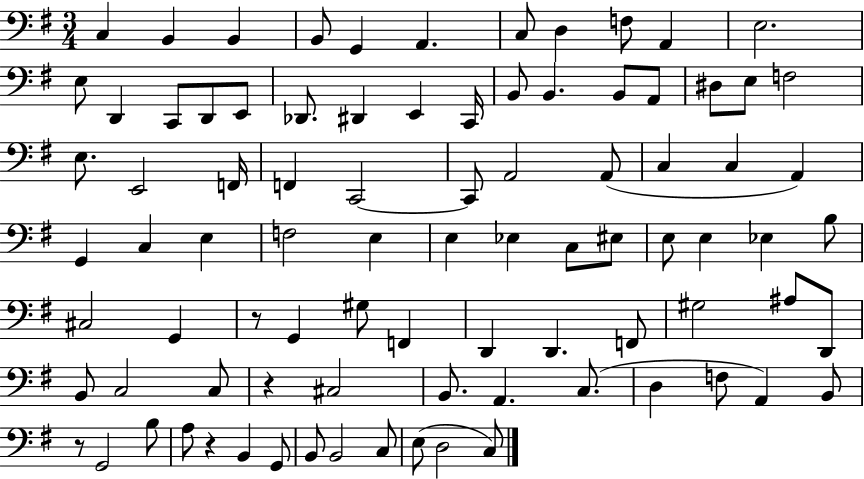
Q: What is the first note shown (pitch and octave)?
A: C3